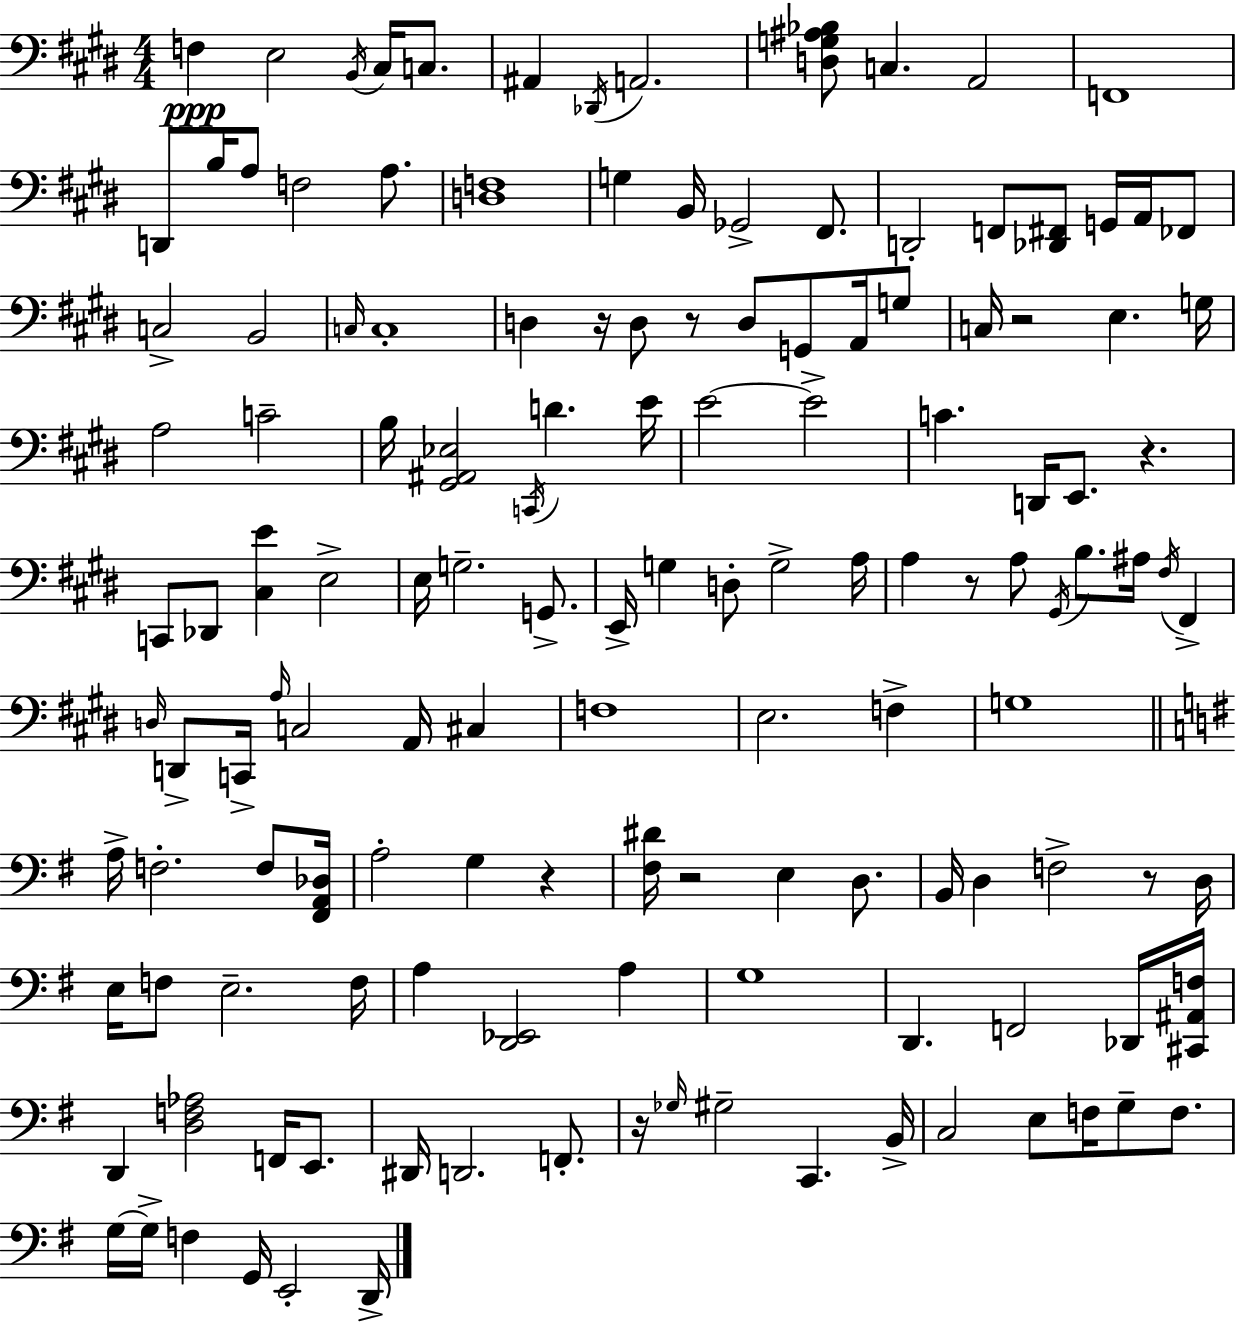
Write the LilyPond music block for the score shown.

{
  \clef bass
  \numericTimeSignature
  \time 4/4
  \key e \major
  f4\ppp e2 \acciaccatura { b,16 } cis16 c8. | ais,4 \acciaccatura { des,16 } a,2. | <d g ais bes>8 c4. a,2 | f,1 | \break d,8 b16 a8 f2 a8. | <d f>1 | g4 b,16 ges,2-> fis,8. | d,2-. f,8 <des, fis,>8 g,16 a,16 fes,8 | \break c2-> b,2 | \grace { c16 } c1-. | d4 r16 d8 r8 d8 g,8 a,16 g8 | c16 r2 e4. g16 | \break a2 c'2-- | b16 <gis, ais, ees>2 \acciaccatura { c,16 } d'4. e'16 | e'2~ e'2-> | c'4. d,16 e,8. r4. | \break c,8 des,8 <cis e'>4 e2-> | e16 g2.-- g,8.-> | e,16-> g4 d8-. g2-> a16 | a4 r8 a8 \acciaccatura { gis,16 } b8. ais16 \acciaccatura { fis16 } fis,4-> | \break \grace { d16 } d,8-> c,16-> \grace { a16 } c2 a,16 cis4 | f1 | e2. f4-> | g1 | \break \bar "||" \break \key e \minor a16-> f2.-. f8 <fis, a, des>16 | a2-. g4 r4 | <fis dis'>16 r2 e4 d8. | b,16 d4 f2-> r8 d16 | \break e16 f8 e2.-- f16 | a4 <d, ees,>2 a4 | g1 | d,4. f,2 des,16 <cis, ais, f>16 | \break d,4 <d f aes>2 f,16 e,8. | dis,16 d,2. f,8.-. | r16 \grace { ges16 } gis2-- c,4. b,16-> | c2 e8 f16 g8-- f8. | \break g16~ g16-> f4 g,16 e,2-. d,16-> | \bar "|."
}